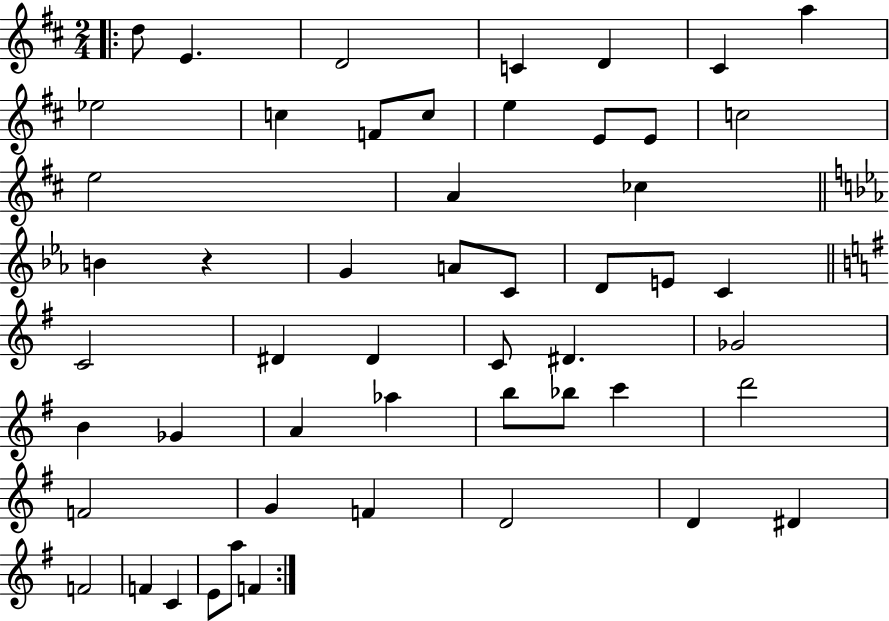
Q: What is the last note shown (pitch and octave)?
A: F4